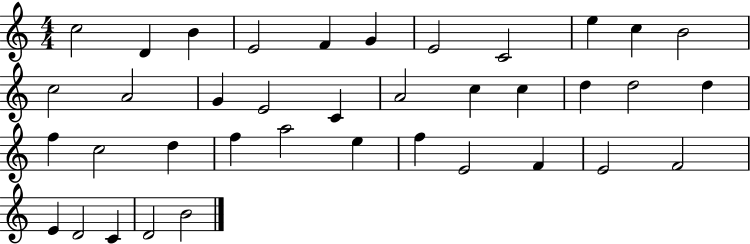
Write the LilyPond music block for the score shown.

{
  \clef treble
  \numericTimeSignature
  \time 4/4
  \key c \major
  c''2 d'4 b'4 | e'2 f'4 g'4 | e'2 c'2 | e''4 c''4 b'2 | \break c''2 a'2 | g'4 e'2 c'4 | a'2 c''4 c''4 | d''4 d''2 d''4 | \break f''4 c''2 d''4 | f''4 a''2 e''4 | f''4 e'2 f'4 | e'2 f'2 | \break e'4 d'2 c'4 | d'2 b'2 | \bar "|."
}